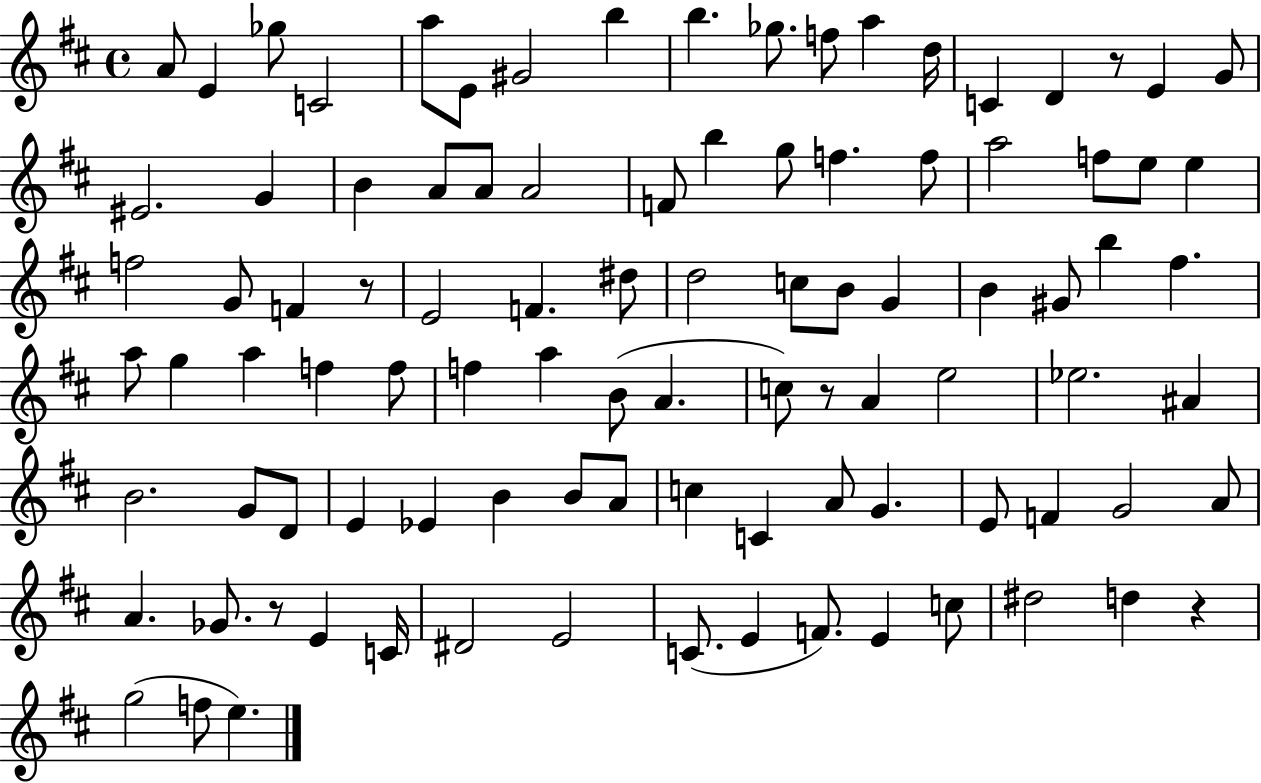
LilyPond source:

{
  \clef treble
  \time 4/4
  \defaultTimeSignature
  \key d \major
  a'8 e'4 ges''8 c'2 | a''8 e'8 gis'2 b''4 | b''4. ges''8. f''8 a''4 d''16 | c'4 d'4 r8 e'4 g'8 | \break eis'2. g'4 | b'4 a'8 a'8 a'2 | f'8 b''4 g''8 f''4. f''8 | a''2 f''8 e''8 e''4 | \break f''2 g'8 f'4 r8 | e'2 f'4. dis''8 | d''2 c''8 b'8 g'4 | b'4 gis'8 b''4 fis''4. | \break a''8 g''4 a''4 f''4 f''8 | f''4 a''4 b'8( a'4. | c''8) r8 a'4 e''2 | ees''2. ais'4 | \break b'2. g'8 d'8 | e'4 ees'4 b'4 b'8 a'8 | c''4 c'4 a'8 g'4. | e'8 f'4 g'2 a'8 | \break a'4. ges'8. r8 e'4 c'16 | dis'2 e'2 | c'8.( e'4 f'8.) e'4 c''8 | dis''2 d''4 r4 | \break g''2( f''8 e''4.) | \bar "|."
}